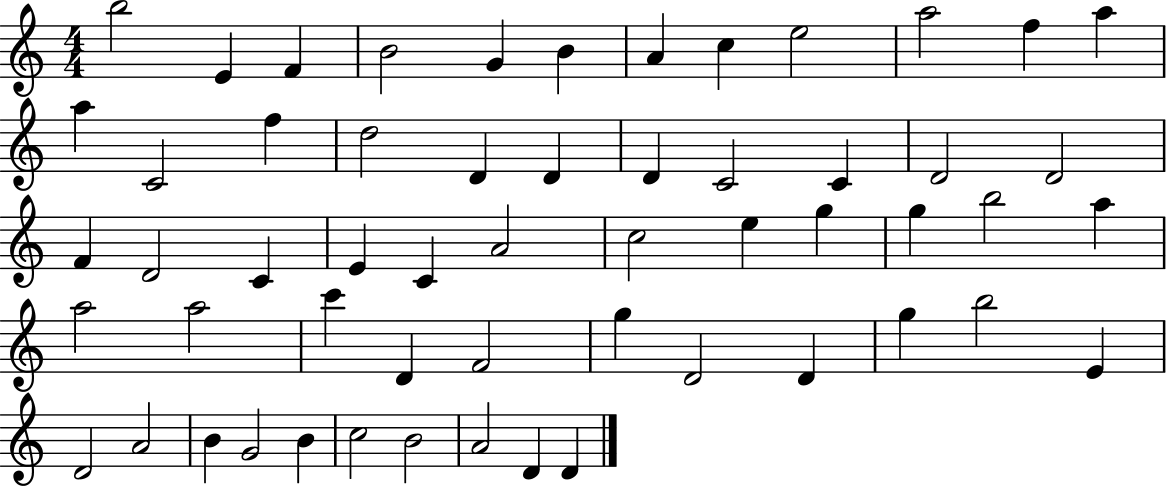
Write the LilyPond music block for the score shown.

{
  \clef treble
  \numericTimeSignature
  \time 4/4
  \key c \major
  b''2 e'4 f'4 | b'2 g'4 b'4 | a'4 c''4 e''2 | a''2 f''4 a''4 | \break a''4 c'2 f''4 | d''2 d'4 d'4 | d'4 c'2 c'4 | d'2 d'2 | \break f'4 d'2 c'4 | e'4 c'4 a'2 | c''2 e''4 g''4 | g''4 b''2 a''4 | \break a''2 a''2 | c'''4 d'4 f'2 | g''4 d'2 d'4 | g''4 b''2 e'4 | \break d'2 a'2 | b'4 g'2 b'4 | c''2 b'2 | a'2 d'4 d'4 | \break \bar "|."
}